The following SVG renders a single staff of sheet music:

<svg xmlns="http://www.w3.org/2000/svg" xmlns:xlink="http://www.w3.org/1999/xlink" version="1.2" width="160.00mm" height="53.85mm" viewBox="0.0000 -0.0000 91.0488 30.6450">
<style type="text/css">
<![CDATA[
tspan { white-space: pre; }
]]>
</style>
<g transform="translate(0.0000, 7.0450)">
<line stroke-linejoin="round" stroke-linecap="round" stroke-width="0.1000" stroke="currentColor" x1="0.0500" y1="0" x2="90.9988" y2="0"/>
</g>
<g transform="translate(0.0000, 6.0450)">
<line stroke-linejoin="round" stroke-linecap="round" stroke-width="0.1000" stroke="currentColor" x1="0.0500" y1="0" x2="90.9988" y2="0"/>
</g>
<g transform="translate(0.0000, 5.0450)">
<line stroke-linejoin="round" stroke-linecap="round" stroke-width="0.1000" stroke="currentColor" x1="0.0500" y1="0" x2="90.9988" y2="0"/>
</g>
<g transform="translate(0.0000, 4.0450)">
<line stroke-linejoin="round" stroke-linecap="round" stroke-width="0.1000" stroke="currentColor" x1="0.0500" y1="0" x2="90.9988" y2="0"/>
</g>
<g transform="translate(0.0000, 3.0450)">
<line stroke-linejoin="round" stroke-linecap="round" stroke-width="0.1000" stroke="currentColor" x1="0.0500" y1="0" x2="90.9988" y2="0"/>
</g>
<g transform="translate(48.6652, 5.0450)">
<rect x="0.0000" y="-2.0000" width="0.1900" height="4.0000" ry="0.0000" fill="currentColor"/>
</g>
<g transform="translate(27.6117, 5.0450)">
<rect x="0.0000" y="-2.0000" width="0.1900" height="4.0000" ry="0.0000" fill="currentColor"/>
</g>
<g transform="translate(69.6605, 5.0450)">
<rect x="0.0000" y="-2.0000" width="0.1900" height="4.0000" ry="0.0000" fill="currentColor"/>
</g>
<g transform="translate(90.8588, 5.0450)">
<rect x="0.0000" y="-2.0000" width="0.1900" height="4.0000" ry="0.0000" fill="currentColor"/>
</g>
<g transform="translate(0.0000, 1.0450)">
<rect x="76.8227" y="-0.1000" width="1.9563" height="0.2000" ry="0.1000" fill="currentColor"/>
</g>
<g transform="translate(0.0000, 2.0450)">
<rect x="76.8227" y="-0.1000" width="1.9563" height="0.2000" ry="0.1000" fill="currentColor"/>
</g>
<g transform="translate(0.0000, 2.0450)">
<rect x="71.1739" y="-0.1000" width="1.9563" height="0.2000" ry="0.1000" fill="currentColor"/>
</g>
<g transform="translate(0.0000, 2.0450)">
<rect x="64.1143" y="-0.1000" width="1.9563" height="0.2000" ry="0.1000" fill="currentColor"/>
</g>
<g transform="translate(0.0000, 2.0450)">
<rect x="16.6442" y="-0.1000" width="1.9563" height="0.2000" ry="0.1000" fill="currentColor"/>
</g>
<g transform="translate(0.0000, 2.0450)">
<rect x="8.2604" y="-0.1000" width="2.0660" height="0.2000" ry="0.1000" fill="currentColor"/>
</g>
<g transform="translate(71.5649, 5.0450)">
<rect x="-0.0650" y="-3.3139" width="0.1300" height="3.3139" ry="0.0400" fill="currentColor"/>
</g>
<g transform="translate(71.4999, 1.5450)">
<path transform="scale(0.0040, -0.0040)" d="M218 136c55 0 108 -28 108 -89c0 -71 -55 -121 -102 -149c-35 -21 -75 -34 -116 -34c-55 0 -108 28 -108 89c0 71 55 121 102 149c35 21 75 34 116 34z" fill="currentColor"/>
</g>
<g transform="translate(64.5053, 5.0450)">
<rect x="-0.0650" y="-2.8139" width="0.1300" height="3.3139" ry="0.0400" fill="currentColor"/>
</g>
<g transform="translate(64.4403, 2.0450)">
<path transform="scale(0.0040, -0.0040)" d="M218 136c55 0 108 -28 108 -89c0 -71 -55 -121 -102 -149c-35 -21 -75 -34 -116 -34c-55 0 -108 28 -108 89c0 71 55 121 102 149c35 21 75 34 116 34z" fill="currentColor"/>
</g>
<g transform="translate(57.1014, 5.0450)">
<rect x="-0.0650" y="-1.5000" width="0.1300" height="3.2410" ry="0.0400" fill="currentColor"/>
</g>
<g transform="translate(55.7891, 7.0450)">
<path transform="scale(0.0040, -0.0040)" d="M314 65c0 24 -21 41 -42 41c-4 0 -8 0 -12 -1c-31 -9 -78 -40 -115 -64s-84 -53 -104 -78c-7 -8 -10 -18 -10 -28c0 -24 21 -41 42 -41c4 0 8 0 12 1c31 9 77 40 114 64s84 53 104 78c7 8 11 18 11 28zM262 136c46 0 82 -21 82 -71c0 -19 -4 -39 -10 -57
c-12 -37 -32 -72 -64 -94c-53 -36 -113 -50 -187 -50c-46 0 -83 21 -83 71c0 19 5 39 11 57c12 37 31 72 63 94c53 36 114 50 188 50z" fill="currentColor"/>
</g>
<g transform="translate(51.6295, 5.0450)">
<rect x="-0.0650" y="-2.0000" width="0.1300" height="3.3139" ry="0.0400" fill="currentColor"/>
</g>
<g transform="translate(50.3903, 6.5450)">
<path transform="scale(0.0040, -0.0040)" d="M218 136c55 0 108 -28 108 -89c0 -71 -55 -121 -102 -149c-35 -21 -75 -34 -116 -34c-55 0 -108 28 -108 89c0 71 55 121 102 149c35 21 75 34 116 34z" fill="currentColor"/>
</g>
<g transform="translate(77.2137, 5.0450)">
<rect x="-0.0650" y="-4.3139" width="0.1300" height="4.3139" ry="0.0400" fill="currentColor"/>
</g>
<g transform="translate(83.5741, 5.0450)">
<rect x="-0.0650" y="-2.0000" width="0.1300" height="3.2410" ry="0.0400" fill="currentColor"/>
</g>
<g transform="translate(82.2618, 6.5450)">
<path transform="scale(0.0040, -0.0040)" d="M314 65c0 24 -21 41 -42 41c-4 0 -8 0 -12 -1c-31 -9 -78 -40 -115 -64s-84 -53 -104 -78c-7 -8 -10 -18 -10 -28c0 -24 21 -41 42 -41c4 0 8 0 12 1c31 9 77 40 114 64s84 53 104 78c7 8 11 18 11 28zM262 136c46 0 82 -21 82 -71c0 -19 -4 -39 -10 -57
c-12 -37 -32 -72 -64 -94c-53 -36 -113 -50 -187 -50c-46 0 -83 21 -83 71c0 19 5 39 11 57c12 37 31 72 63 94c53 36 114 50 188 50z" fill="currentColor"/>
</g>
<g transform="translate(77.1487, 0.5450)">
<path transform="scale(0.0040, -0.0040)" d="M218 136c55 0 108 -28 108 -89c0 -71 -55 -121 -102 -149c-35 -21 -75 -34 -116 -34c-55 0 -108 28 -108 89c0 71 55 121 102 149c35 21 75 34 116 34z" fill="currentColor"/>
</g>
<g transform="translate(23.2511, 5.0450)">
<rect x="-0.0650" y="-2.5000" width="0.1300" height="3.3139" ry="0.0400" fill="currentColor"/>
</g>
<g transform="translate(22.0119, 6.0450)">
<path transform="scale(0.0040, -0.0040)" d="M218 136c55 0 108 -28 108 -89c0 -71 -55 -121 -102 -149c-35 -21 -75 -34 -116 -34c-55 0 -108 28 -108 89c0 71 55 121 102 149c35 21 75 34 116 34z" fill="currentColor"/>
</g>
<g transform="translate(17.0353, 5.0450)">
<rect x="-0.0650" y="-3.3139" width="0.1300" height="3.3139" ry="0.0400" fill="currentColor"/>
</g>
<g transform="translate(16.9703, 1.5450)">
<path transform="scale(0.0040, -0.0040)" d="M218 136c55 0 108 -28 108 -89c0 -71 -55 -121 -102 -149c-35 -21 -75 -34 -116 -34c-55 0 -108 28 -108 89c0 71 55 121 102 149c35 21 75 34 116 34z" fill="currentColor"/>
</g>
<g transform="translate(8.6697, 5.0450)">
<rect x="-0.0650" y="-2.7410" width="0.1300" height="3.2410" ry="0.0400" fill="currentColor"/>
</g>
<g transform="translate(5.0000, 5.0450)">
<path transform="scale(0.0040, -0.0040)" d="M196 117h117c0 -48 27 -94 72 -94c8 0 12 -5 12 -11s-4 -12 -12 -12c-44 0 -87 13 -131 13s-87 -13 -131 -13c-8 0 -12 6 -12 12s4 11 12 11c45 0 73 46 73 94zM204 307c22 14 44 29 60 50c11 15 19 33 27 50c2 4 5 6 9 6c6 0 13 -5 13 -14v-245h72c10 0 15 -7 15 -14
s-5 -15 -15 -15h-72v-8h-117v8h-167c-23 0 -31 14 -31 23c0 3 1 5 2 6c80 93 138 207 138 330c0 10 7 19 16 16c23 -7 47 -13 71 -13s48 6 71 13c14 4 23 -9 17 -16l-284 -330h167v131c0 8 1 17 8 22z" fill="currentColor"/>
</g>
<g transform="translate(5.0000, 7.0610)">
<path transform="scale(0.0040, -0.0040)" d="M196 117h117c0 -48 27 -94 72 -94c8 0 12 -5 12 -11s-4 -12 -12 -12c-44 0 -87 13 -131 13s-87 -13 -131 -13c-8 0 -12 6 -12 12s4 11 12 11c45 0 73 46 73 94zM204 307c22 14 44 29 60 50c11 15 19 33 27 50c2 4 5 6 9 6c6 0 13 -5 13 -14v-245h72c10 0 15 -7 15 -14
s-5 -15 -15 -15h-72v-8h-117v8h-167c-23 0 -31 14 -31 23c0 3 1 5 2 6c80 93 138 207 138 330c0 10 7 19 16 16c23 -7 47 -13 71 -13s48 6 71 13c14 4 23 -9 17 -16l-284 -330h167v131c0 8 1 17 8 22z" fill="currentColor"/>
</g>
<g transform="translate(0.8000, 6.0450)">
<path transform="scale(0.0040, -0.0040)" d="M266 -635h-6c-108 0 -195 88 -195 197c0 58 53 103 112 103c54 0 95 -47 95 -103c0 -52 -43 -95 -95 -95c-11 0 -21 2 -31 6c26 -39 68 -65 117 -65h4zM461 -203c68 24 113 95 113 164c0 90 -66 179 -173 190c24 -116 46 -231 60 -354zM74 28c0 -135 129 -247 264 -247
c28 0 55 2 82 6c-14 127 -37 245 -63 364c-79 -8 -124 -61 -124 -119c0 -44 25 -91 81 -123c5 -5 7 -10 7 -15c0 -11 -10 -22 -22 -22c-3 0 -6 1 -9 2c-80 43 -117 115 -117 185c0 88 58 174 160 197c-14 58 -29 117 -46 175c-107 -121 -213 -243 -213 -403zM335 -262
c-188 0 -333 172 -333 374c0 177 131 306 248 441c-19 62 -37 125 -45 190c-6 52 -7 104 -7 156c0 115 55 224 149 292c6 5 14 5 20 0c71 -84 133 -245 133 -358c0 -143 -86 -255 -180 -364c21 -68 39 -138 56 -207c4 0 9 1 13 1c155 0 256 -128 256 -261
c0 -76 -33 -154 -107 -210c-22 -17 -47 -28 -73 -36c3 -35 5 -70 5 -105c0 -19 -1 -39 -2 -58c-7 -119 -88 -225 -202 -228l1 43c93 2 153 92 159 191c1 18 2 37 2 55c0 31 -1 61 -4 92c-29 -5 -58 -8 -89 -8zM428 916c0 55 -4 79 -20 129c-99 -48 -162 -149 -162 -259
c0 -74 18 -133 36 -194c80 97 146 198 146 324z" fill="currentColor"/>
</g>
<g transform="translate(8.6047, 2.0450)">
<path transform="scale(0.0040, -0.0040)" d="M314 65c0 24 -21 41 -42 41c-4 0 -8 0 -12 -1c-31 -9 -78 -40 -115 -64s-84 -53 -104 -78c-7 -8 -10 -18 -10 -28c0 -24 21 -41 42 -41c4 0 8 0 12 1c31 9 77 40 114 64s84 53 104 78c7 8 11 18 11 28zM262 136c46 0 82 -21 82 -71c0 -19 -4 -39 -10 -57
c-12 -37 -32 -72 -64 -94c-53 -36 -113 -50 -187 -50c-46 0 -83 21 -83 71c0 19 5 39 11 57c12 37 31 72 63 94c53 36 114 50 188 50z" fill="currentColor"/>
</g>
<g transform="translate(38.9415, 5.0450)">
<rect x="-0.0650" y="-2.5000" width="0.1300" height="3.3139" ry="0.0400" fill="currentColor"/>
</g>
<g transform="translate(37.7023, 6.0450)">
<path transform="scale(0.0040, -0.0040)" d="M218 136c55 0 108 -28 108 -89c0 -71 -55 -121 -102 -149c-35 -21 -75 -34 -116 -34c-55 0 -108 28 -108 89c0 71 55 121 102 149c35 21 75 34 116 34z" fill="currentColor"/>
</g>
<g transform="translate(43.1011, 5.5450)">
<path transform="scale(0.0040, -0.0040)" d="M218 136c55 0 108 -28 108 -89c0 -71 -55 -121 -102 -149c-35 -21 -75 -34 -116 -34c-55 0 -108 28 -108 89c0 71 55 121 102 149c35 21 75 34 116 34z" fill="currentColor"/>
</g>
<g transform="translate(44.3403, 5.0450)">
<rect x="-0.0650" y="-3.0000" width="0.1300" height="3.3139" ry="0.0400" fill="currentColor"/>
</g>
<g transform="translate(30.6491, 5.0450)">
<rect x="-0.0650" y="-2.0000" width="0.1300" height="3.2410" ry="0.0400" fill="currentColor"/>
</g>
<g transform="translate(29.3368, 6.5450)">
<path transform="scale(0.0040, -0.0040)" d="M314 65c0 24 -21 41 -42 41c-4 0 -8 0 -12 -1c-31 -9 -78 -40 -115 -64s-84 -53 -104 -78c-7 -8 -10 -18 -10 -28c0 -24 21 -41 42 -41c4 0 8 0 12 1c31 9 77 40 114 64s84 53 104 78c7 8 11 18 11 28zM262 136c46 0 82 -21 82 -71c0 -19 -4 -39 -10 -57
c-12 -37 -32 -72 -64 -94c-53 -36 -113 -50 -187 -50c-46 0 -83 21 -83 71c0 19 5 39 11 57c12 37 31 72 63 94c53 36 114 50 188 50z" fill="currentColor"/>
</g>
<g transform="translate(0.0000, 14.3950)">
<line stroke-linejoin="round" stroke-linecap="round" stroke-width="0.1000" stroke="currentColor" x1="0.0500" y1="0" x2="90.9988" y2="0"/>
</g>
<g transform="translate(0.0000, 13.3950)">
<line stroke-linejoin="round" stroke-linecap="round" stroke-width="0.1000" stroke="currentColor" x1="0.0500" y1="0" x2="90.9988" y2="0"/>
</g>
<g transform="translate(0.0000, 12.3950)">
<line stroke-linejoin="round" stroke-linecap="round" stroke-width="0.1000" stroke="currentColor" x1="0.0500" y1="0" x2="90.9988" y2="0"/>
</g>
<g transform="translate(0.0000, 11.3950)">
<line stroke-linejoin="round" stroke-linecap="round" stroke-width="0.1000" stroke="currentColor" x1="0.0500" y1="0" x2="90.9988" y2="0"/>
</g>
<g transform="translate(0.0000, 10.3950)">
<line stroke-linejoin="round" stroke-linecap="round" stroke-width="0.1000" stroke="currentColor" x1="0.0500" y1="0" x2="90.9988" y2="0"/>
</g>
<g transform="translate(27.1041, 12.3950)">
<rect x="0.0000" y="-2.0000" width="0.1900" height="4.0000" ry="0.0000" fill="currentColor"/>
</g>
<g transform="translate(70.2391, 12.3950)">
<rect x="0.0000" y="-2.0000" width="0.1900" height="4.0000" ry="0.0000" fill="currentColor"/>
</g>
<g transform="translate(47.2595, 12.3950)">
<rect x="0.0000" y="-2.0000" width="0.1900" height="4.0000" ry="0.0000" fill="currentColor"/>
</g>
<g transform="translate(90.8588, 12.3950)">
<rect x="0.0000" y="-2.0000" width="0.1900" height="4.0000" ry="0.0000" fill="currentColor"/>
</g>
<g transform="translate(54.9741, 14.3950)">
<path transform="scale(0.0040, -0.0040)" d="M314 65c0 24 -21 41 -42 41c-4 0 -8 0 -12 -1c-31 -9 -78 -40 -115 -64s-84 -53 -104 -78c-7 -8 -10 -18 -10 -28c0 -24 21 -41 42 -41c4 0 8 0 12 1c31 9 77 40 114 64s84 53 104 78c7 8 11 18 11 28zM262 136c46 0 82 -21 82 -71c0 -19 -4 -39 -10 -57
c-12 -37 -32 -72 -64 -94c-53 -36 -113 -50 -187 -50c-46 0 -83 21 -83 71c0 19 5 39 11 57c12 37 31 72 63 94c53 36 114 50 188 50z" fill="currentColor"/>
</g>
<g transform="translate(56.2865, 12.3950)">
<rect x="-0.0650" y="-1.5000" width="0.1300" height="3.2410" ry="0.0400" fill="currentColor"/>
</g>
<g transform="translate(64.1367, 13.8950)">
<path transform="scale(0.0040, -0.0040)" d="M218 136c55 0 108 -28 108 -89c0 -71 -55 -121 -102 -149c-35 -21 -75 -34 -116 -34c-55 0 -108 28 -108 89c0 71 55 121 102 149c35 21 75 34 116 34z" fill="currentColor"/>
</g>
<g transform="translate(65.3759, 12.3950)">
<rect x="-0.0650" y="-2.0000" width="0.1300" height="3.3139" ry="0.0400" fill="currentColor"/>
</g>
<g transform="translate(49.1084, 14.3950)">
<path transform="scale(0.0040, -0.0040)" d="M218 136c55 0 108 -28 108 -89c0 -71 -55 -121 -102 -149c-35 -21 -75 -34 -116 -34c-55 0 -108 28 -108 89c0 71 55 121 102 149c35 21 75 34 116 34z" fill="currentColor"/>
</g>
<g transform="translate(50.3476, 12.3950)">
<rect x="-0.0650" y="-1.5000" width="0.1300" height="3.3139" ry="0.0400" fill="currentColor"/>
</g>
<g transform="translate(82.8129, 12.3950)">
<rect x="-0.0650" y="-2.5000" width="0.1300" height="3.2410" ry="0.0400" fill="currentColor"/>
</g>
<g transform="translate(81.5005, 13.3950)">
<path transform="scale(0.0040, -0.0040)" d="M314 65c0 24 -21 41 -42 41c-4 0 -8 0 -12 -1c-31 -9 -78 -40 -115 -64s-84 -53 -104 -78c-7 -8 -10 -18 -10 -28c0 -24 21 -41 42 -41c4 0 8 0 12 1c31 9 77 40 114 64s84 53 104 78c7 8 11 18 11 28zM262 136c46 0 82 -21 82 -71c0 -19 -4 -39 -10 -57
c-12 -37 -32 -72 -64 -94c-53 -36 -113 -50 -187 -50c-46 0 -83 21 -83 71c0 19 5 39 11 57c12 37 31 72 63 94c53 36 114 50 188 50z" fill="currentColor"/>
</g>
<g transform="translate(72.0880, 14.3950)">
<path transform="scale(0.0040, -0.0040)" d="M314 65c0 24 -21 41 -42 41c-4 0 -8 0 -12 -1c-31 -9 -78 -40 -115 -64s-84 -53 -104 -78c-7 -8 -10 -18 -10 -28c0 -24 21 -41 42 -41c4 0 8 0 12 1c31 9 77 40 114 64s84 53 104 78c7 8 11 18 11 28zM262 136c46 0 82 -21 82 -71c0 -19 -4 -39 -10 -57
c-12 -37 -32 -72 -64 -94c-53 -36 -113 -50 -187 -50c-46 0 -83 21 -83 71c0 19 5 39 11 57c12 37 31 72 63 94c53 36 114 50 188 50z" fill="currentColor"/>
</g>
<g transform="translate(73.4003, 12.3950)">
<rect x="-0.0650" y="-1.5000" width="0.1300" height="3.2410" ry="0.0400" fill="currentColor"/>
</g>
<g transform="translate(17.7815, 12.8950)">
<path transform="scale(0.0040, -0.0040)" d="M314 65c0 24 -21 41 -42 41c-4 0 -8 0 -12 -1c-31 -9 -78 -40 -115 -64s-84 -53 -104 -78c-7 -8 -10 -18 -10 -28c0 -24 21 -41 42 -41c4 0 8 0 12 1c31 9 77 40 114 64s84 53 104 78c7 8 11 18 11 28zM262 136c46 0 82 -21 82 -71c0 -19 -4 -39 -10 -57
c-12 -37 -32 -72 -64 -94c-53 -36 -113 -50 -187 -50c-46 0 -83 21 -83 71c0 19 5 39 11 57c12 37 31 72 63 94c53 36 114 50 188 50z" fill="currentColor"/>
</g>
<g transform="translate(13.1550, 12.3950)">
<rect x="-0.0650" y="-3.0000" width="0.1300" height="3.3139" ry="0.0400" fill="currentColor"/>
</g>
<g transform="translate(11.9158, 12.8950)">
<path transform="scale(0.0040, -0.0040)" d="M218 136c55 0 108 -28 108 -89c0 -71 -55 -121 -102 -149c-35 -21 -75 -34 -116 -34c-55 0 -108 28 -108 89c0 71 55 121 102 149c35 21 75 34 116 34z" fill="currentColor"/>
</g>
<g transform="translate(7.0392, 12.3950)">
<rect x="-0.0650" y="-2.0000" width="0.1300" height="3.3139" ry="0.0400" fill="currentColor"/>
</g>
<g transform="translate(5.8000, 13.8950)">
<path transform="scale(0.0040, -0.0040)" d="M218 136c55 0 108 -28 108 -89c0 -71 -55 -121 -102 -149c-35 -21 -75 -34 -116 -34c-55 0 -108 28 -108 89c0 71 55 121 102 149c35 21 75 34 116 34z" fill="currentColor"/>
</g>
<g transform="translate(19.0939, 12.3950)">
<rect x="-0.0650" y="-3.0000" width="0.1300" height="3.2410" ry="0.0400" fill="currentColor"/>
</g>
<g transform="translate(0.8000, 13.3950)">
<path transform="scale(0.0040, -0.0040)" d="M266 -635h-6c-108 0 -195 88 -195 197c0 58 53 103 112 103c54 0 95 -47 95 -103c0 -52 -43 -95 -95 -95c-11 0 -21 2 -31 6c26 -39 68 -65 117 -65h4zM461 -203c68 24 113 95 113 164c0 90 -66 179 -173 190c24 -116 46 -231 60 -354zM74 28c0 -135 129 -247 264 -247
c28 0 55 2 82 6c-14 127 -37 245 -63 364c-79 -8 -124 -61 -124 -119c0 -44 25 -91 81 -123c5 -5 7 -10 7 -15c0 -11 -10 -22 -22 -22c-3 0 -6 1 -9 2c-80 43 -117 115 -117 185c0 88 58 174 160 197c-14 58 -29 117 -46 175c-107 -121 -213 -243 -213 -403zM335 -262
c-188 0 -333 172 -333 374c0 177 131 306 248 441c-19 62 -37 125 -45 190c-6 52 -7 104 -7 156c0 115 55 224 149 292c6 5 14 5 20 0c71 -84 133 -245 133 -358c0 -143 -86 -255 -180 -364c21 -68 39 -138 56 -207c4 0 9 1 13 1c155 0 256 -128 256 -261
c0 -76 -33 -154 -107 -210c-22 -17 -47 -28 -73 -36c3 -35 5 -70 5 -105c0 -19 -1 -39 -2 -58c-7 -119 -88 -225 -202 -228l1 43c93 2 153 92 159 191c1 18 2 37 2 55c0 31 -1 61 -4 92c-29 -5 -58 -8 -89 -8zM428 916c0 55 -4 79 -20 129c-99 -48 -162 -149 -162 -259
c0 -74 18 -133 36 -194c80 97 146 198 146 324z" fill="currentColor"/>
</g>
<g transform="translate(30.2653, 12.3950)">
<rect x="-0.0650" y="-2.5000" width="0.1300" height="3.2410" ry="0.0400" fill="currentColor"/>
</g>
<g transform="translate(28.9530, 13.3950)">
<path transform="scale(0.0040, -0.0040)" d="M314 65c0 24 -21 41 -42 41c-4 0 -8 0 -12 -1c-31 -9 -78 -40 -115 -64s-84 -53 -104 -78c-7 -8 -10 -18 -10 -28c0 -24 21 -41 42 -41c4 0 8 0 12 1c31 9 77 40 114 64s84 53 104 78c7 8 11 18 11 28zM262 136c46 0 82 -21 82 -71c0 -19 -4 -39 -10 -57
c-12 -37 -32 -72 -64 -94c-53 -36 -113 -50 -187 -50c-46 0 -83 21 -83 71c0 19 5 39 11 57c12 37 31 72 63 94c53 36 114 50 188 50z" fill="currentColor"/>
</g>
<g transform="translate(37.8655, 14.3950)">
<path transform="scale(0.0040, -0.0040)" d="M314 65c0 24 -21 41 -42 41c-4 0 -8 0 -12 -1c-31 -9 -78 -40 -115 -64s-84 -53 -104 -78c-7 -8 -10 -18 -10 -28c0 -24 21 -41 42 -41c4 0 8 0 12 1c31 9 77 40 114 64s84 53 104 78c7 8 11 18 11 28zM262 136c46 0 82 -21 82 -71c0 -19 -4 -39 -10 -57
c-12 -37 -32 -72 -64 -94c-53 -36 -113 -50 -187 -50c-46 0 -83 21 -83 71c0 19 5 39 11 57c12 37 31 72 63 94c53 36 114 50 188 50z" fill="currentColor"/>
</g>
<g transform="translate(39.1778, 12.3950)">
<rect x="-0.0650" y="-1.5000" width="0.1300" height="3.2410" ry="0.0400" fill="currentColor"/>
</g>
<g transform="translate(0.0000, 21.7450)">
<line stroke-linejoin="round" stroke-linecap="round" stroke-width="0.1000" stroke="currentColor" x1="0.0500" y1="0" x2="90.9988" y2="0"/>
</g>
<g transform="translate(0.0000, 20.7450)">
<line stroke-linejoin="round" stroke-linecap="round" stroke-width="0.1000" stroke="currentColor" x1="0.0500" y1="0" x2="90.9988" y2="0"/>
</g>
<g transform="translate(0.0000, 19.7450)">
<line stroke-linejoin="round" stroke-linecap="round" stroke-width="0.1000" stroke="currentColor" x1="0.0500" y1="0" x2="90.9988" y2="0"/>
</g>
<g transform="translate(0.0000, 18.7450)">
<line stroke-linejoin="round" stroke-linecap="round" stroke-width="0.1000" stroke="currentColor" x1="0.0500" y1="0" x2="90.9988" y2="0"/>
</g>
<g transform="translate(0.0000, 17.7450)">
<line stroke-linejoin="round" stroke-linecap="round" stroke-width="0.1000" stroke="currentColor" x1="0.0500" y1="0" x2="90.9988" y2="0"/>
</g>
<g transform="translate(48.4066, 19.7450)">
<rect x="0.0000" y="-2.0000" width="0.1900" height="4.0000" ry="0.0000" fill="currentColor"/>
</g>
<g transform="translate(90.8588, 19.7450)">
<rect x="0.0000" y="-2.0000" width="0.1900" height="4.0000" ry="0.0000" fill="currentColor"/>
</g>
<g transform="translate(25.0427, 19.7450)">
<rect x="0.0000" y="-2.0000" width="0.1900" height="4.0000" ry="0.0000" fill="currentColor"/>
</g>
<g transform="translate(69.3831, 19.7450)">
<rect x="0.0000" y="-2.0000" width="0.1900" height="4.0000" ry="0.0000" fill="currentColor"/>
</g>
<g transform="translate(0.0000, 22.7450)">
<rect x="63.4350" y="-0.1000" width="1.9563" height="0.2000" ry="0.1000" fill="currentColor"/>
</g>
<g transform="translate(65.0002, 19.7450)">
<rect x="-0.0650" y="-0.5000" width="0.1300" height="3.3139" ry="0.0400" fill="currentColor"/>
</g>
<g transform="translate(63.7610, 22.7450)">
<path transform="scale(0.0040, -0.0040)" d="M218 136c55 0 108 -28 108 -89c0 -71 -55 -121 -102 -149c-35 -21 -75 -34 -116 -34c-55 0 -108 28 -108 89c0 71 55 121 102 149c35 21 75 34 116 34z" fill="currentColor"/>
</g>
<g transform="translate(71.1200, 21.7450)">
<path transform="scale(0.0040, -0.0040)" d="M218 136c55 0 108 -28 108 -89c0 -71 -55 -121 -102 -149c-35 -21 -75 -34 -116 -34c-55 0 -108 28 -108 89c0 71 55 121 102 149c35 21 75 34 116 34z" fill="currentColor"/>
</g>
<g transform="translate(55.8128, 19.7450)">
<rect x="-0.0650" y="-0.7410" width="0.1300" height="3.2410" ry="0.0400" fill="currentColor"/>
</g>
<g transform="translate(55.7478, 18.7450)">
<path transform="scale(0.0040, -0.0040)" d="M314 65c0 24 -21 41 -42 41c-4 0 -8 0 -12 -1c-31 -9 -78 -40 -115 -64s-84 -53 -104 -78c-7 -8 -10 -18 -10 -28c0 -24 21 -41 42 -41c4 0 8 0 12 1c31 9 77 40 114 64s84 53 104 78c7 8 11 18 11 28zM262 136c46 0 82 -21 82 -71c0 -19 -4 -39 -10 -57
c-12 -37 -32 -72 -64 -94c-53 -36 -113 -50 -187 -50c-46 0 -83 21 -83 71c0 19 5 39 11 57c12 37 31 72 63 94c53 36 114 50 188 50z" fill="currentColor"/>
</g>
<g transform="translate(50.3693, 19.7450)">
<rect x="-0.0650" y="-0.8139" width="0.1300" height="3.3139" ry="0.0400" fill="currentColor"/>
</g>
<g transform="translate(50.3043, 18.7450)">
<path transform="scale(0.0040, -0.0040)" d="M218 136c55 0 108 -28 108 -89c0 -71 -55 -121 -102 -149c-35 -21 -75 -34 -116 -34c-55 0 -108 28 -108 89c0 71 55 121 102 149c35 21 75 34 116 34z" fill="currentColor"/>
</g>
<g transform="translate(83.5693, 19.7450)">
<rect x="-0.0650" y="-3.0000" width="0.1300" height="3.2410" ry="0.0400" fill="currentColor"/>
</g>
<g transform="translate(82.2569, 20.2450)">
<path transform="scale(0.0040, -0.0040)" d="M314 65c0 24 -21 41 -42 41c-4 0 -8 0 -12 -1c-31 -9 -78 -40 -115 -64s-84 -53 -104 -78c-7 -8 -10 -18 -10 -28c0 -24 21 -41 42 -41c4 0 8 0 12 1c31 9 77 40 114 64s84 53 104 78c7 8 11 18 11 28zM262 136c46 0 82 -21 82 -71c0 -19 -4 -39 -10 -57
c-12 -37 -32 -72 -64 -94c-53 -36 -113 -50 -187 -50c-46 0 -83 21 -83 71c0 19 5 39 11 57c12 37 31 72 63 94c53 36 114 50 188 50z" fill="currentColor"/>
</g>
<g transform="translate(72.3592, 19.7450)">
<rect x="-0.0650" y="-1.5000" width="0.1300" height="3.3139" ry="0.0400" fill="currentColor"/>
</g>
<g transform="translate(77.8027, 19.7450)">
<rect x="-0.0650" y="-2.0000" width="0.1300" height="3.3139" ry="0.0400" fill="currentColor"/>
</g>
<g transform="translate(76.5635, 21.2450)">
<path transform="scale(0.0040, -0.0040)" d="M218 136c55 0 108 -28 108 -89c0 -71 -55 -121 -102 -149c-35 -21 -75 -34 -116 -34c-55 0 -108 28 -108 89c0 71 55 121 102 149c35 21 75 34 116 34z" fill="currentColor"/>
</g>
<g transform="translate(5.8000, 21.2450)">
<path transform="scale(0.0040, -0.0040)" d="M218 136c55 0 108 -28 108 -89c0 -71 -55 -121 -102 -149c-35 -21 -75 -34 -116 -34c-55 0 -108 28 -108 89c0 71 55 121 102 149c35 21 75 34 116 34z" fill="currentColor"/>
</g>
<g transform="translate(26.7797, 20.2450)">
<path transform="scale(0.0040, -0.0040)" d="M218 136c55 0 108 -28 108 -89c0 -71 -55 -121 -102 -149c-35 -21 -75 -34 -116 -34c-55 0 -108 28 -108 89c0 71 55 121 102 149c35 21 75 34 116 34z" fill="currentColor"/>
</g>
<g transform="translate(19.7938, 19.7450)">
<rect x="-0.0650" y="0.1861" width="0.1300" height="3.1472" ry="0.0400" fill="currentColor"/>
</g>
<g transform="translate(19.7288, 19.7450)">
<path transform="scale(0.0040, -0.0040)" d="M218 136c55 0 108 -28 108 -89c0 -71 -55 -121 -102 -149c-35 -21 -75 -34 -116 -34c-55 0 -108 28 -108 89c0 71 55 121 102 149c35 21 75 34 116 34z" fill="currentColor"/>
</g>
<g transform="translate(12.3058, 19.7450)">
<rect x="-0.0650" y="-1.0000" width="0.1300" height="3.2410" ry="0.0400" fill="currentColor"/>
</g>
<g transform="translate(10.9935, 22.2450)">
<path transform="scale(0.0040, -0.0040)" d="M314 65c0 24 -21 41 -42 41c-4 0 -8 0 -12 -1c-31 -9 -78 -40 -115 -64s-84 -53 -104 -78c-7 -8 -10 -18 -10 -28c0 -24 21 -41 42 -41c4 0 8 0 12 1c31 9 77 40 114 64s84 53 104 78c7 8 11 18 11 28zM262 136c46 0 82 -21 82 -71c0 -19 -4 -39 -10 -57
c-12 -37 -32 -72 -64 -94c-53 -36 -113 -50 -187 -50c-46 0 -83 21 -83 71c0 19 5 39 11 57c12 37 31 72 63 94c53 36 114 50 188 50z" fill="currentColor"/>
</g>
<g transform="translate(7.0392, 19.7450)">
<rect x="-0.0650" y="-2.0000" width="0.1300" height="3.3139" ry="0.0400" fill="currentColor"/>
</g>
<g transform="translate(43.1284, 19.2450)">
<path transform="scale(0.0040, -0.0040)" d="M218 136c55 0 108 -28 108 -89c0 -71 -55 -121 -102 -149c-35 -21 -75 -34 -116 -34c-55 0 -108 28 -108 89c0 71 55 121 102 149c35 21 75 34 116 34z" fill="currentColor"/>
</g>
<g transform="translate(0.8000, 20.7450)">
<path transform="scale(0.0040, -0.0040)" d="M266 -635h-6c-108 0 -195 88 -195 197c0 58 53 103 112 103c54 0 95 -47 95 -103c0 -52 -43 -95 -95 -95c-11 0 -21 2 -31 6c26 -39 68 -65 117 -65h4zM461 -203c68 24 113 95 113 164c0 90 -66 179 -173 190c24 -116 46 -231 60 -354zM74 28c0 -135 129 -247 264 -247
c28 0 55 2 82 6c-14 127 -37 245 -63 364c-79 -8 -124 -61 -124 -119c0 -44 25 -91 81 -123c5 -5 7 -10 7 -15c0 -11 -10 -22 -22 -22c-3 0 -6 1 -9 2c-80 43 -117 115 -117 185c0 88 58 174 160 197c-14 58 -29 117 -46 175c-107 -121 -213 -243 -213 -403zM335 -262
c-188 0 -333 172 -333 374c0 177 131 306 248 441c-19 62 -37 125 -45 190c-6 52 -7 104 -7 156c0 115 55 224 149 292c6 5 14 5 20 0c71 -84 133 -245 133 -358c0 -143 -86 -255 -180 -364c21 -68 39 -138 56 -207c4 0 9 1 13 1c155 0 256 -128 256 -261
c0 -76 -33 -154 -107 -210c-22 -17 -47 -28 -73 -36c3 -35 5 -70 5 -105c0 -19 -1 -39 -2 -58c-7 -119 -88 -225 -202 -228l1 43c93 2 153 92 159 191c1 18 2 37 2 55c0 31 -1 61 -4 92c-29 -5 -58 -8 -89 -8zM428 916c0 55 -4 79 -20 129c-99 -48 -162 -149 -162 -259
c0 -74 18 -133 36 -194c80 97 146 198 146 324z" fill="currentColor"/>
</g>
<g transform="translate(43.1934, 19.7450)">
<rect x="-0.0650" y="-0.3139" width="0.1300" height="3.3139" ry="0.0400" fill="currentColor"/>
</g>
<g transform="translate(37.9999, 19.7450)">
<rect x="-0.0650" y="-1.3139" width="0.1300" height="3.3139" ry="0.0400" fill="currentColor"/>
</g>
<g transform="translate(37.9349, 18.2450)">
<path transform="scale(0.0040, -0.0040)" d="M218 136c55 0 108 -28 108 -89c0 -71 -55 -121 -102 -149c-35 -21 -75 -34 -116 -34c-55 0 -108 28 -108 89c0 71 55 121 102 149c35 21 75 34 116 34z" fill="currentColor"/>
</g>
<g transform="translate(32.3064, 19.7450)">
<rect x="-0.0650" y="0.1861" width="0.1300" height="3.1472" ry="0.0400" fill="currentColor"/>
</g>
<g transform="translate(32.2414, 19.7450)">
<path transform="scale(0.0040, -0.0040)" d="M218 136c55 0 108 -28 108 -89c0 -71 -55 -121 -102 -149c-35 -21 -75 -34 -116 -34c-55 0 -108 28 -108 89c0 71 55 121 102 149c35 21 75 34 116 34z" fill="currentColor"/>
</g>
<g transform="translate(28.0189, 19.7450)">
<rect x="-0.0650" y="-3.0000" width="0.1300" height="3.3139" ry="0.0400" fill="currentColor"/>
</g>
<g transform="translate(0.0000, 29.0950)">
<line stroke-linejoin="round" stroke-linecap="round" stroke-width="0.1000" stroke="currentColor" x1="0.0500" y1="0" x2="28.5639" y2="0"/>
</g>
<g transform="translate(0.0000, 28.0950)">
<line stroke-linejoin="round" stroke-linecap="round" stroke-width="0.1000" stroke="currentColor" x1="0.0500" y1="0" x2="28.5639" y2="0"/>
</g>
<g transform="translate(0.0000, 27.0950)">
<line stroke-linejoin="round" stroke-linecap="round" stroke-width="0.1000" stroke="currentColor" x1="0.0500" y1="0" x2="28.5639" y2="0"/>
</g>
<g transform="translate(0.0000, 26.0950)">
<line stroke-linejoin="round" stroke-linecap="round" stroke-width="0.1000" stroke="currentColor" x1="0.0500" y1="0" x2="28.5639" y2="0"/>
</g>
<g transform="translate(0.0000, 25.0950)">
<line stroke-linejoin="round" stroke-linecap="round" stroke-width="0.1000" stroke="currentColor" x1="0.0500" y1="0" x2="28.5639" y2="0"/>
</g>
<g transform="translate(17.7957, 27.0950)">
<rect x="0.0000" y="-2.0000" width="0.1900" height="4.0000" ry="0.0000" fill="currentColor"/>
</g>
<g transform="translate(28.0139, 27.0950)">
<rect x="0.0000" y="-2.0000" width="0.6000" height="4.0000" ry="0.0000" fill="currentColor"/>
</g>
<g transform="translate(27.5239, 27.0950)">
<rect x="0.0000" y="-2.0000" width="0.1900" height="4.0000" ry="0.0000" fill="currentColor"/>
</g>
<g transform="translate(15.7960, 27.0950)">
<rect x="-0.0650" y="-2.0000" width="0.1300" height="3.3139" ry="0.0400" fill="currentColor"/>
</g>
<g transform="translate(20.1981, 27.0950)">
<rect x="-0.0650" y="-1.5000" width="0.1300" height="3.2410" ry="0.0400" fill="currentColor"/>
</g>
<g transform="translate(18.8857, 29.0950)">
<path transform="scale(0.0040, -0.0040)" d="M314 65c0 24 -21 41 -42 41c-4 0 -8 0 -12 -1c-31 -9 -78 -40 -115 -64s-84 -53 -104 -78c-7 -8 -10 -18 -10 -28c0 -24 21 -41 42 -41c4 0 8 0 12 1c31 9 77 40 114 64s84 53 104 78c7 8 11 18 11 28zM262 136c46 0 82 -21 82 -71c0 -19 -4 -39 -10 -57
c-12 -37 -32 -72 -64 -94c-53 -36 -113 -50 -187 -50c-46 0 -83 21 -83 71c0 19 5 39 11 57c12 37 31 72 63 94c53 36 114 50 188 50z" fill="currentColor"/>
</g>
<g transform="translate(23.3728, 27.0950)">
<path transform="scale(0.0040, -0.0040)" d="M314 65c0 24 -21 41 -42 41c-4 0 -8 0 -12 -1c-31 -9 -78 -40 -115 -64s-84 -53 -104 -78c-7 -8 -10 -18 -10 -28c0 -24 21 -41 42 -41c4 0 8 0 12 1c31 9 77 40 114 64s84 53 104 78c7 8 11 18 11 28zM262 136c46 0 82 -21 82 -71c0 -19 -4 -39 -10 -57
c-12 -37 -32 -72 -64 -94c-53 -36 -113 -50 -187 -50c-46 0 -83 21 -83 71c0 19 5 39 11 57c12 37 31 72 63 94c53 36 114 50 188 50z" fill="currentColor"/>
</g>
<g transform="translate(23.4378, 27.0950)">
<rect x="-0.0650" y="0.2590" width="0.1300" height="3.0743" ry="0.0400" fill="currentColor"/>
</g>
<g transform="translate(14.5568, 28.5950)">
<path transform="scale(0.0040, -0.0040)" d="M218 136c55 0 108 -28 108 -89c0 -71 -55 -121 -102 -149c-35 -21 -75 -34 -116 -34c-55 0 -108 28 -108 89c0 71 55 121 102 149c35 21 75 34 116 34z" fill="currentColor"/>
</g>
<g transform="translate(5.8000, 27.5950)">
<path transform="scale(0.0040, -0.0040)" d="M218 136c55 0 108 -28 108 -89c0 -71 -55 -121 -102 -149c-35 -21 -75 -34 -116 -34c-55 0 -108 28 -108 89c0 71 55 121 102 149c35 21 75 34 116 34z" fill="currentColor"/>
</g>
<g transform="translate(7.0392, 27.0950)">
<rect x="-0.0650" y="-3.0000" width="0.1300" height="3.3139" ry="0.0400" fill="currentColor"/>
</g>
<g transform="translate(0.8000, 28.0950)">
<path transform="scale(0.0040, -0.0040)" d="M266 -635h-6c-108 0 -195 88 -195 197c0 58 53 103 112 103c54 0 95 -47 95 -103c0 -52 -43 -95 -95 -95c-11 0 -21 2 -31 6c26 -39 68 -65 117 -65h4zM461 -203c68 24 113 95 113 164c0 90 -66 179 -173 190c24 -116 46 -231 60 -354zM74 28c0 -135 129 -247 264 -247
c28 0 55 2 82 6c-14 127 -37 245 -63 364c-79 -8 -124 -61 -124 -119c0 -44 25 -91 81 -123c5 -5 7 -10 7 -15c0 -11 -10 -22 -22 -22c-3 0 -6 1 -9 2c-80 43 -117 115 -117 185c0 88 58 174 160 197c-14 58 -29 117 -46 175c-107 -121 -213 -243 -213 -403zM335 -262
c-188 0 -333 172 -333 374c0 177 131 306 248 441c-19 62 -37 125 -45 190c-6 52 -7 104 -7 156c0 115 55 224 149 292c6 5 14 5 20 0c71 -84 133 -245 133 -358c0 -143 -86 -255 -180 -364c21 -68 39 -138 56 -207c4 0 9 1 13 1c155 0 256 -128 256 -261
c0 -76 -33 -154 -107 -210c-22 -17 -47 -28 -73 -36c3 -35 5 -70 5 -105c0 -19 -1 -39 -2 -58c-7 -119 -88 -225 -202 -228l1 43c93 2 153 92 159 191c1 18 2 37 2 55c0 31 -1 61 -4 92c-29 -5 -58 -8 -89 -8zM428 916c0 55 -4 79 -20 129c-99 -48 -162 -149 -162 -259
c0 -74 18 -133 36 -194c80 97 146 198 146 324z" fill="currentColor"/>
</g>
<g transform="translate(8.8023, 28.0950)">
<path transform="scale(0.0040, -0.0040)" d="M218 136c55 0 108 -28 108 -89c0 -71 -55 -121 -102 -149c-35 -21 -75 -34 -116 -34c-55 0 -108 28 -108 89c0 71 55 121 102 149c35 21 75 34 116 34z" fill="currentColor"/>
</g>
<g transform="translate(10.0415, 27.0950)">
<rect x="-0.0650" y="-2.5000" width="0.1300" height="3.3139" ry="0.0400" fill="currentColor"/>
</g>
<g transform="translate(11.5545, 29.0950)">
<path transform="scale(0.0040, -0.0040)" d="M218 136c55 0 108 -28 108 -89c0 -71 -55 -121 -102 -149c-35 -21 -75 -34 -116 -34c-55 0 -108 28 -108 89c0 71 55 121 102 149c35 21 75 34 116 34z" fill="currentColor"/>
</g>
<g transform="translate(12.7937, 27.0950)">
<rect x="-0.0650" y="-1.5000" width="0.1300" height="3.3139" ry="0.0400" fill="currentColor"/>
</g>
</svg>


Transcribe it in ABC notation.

X:1
T:
M:4/4
L:1/8
K:C
a4 b2 G2 | F4 G2 A2 | F2 E4 a2 | b2 d'2 F4 |
F2 A2 A4 | G4 E4 | E2 E4 F2 | E4 G4 |
F2 D4 B2 | A2 B2 e2 c2 | d2 d4 C2 | E2 F2 A4 |
A2 G2 E2 F2 | E4 B4 |]